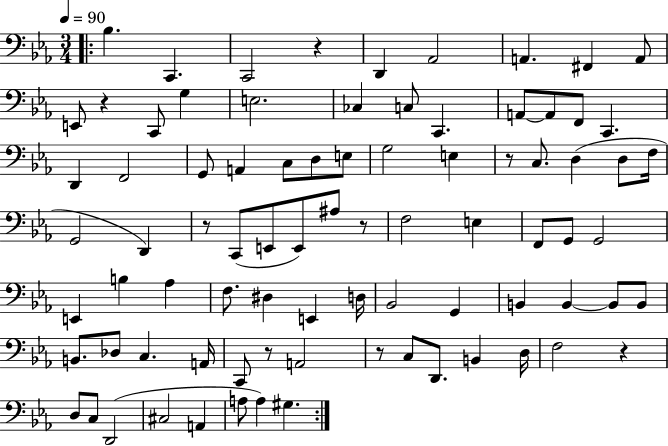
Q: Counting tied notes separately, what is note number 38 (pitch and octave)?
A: A#3